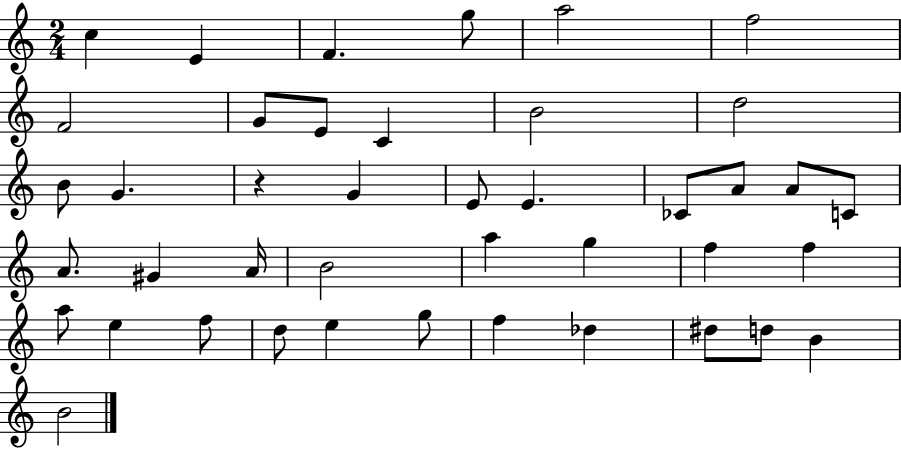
X:1
T:
M:2/4
L:1/8
K:C
c2 E2 | F3 g | a4 | f4 |
F4 | G E C2 | B4 | d4 |
B G3 | z2 G2 | E E3 | _C A A =C |
A3/2 ^G2 A/2 | B4 | a2 g2 | f2 f2 |
a e2 f | d e2 g | f2 _d2 | ^d =d B2 |
B4 |]